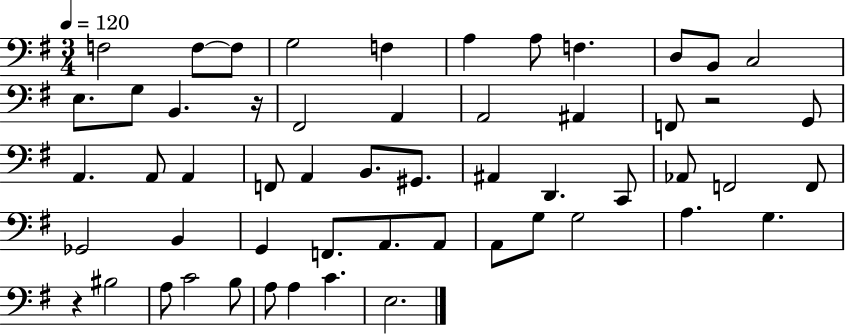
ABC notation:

X:1
T:
M:3/4
L:1/8
Q:1/4=120
K:G clef=bass
=F,4 =F,- =F, | G,4 =F,2 | A,2 A, =F,3 | D, B,, C,4 |
E,3/2 G, B,,3 z/2 | F,,4 A,,2 | A,,4 ^A,,2 | =F,, z4 G,, |
A,,3 A,, A,,2 | =F,, A,,2 B,,3/2 ^G,,3/2 | ^A,,2 D,,3 C,, | _A,, =F,,4 =F,, |
_G,,4 B,,2 | G,,2 =F,,3/2 A,,3/2 A,, | A,, G, G,4 | A,3 G,3 |
z2 ^B,4 | A, C4 B, | A, A,2 C3 | E,6 |]